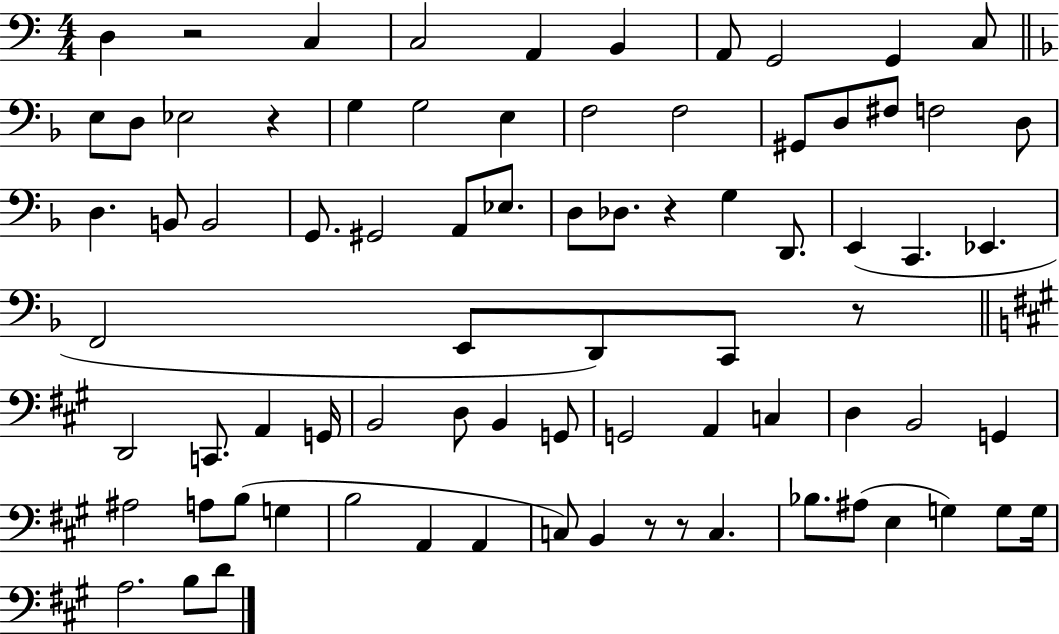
{
  \clef bass
  \numericTimeSignature
  \time 4/4
  \key c \major
  d4 r2 c4 | c2 a,4 b,4 | a,8 g,2 g,4 c8 | \bar "||" \break \key f \major e8 d8 ees2 r4 | g4 g2 e4 | f2 f2 | gis,8 d8 fis8 f2 d8 | \break d4. b,8 b,2 | g,8. gis,2 a,8 ees8. | d8 des8. r4 g4 d,8. | e,4( c,4. ees,4. | \break f,2 e,8 d,8) c,8 r8 | \bar "||" \break \key a \major d,2 c,8. a,4 g,16 | b,2 d8 b,4 g,8 | g,2 a,4 c4 | d4 b,2 g,4 | \break ais2 a8 b8( g4 | b2 a,4 a,4 | c8) b,4 r8 r8 c4. | bes8. ais8( e4 g4) g8 g16 | \break a2. b8 d'8 | \bar "|."
}